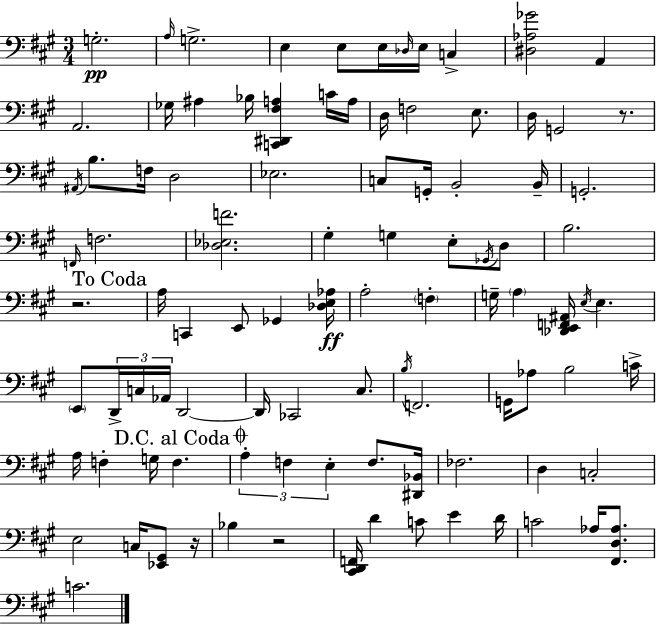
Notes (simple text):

G3/h. {A3/s} G3/h. E3/q E3/e E3/s {Db3/s} E3/s C3/q [D#3,Ab3,Gb4]/h A2/q A2/h. Gb3/s A#3/q Bb3/s [C2,D#2,F#3,A3]/q C4/s A3/s D3/s F3/h E3/e. D3/s G2/h R/e. {A#2/s} B3/e. F3/s D3/h Eb3/h. C3/e G2/s B2/h B2/s G2/h. {F2/s} F3/h. [Db3,Eb3,F4]/h. G#3/q G3/q E3/e {Gb2/s} D3/e B3/h. R/h. A3/s C2/q E2/e Gb2/q [Db3,E3,Ab3]/s A3/h F3/q G3/s A3/q [Db2,E2,F2,A#2]/s {E3/s} E3/q. E2/e 3(D2/s C3/s Ab2/s) D2/h D2/s Cb2/h C#3/e. {B3/s} F2/h. G2/s Ab3/e B3/h C4/s A3/s F3/q G3/s F3/q. 3(A3/q F3/q E3/q) F3/e. [D#2,Bb2]/s Fb3/h. D3/q C3/h E3/h C3/s [Eb2,G#2]/e R/s Bb3/q R/h [C#2,D2,F2]/s D4/q C4/e E4/q D4/s C4/h Ab3/s [F#2,D3,Ab3]/e. C4/h.